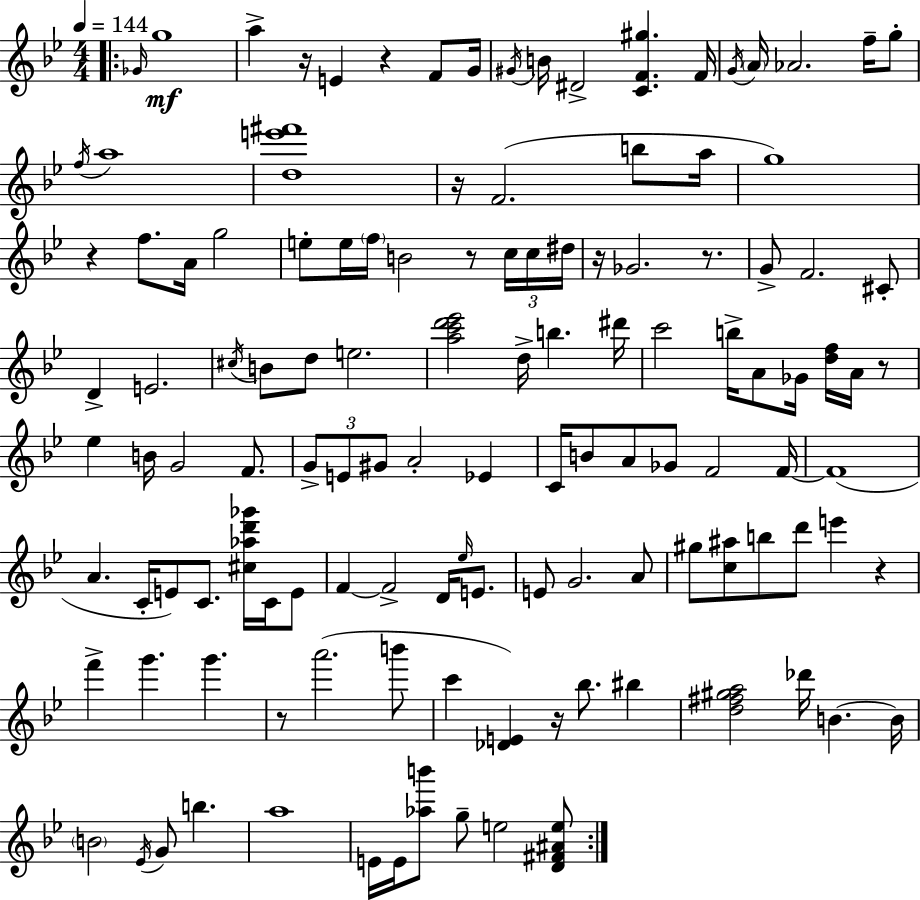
{
  \clef treble
  \numericTimeSignature
  \time 4/4
  \key bes \major
  \tempo 4 = 144
  \repeat volta 2 { \bar ".|:" \grace { ges'16 }\mf g''1 | a''4-> r16 e'4 r4 f'8 g'16 | \acciaccatura { gis'16 } b'16 dis'2-> <c' f' gis''>4. f'16 | \acciaccatura { g'16 } \parenthesize a'16 aes'2. f''16-- g''8-. | \break \acciaccatura { f''16 } a''1 | <d'' e''' fis'''>1 | r16 f'2.( b''8 a''16 | g''1) | \break r4 f''8. a'16 g''2 | e''8-. e''16 \parenthesize f''16 b'2 r8 \tuplet 3/2 { c''16 c''16 dis''16 } | r16 ges'2. r8. | g'8-> f'2. cis'8-. | \break d'4-> e'2. | \acciaccatura { cis''16 } b'8 d''8 e''2. | <a'' c''' d''' ees'''>2 d''16-> b''4. dis'''16 | c'''2 b''16-> a'8 ges'16 <d'' f''>16 a'16 r8 | \break ees''4 b'16 g'2 f'8. | \tuplet 3/2 { g'8-> e'8 gis'8 } a'2-. ees'4 | c'16 b'8 a'8 ges'8 f'2 f'16~ | f'1( | \break a'4. c'16-. e'8) c'8. <cis'' aes'' d''' ges'''>16 c'16 e'8 | f'4~ f'2-> d'16 \grace { ees''16 } e'8. | e'8 g'2. a'8 | gis''8 <c'' ais''>8 b''8 d'''8 e'''4 r4 | \break f'''4-> g'''4. g'''4. | r8 a'''2.( b'''8 | c'''4 <des' e'>4) r16 bes''8. bis''4 | <d'' fis'' gis'' a''>2 des'''16 b'4.~ b'16 | \break \parenthesize b'2 \acciaccatura { ees'16 } g'8 b''4. | a''1 | e'16 e'16 <aes'' b'''>8 g''8-- e''2 <d' fis' ais' e''>8 | }
}